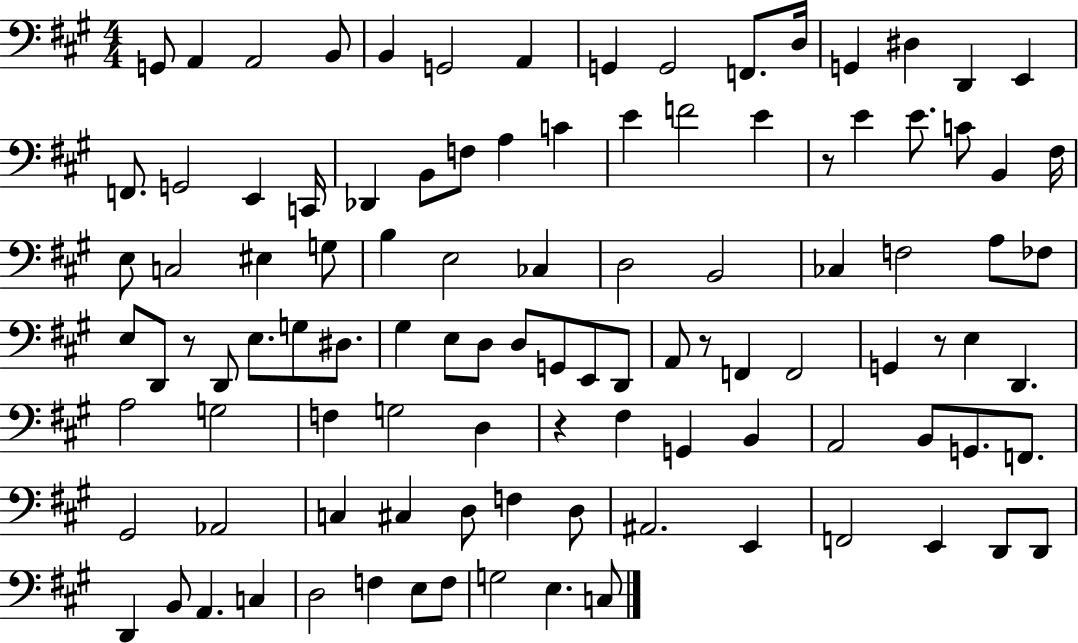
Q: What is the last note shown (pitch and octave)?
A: C3